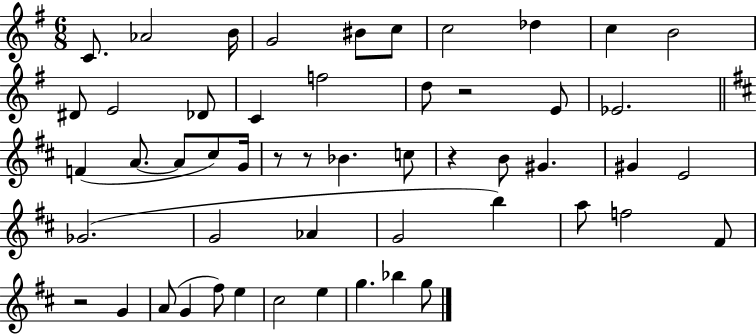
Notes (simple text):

C4/e. Ab4/h B4/s G4/h B#4/e C5/e C5/h Db5/q C5/q B4/h D#4/e E4/h Db4/e C4/q F5/h D5/e R/h E4/e Eb4/h. F4/q A4/e. A4/e C#5/e G4/s R/e R/e Bb4/q. C5/e R/q B4/e G#4/q. G#4/q E4/h Gb4/h. G4/h Ab4/q G4/h B5/q A5/e F5/h F#4/e R/h G4/q A4/e G4/q F#5/e E5/q C#5/h E5/q G5/q. Bb5/q G5/e